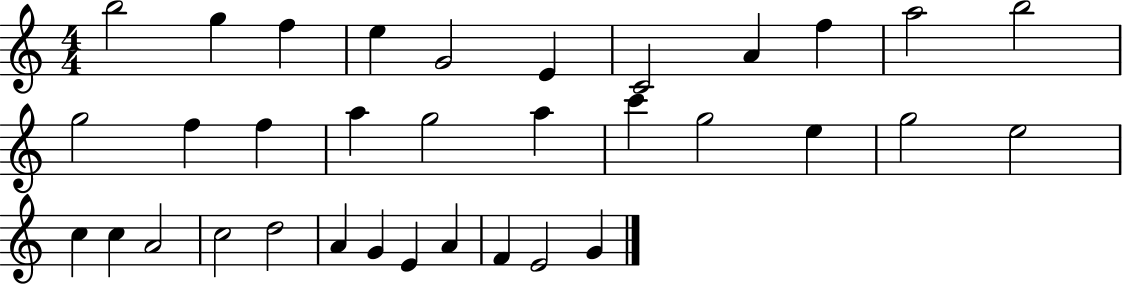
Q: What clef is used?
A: treble